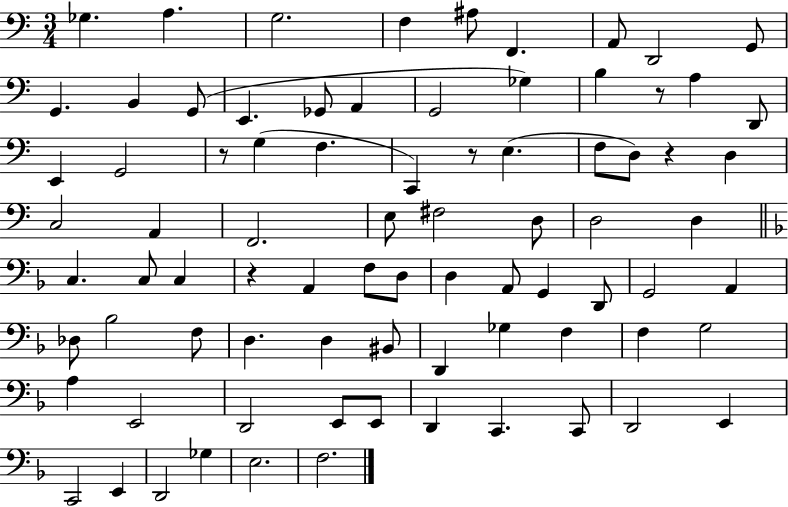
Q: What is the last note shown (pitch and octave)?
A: F3